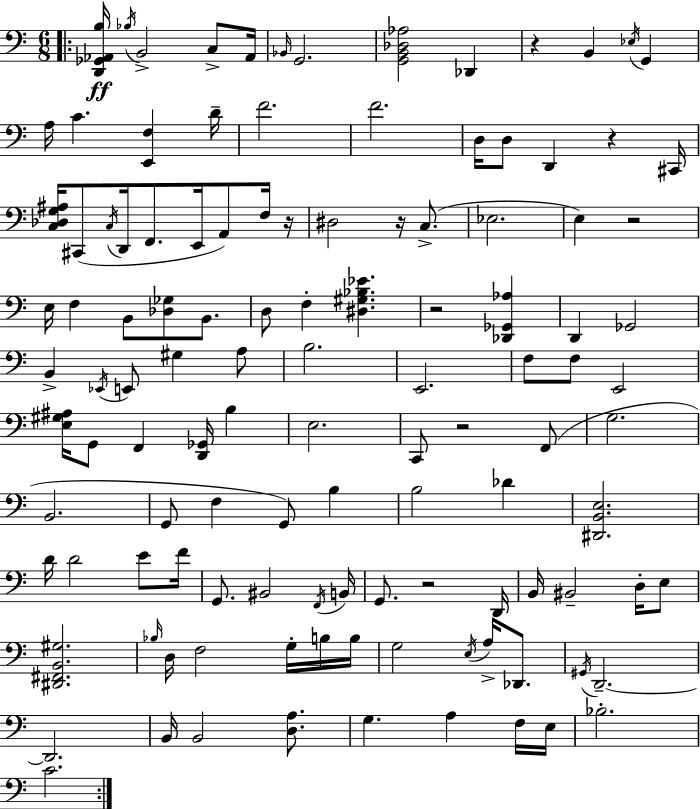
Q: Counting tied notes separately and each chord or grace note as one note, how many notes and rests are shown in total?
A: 117